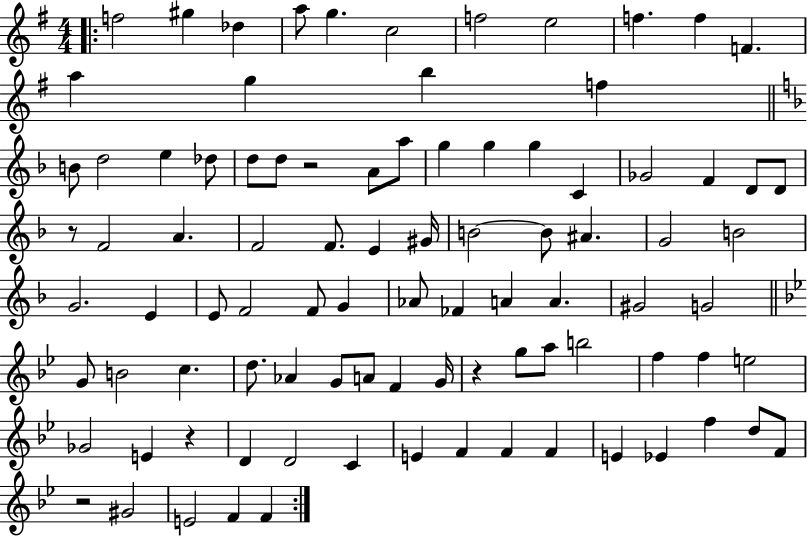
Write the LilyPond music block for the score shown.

{
  \clef treble
  \numericTimeSignature
  \time 4/4
  \key g \major
  \repeat volta 2 { \bar ".|:" f''2 gis''4 des''4 | a''8 g''4. c''2 | f''2 e''2 | f''4. f''4 f'4. | \break a''4 g''4 b''4 f''4 | \bar "||" \break \key d \minor b'8 d''2 e''4 des''8 | d''8 d''8 r2 a'8 a''8 | g''4 g''4 g''4 c'4 | ges'2 f'4 d'8 d'8 | \break r8 f'2 a'4. | f'2 f'8. e'4 gis'16 | b'2~ b'8 ais'4. | g'2 b'2 | \break g'2. e'4 | e'8 f'2 f'8 g'4 | aes'8 fes'4 a'4 a'4. | gis'2 g'2 | \break \bar "||" \break \key bes \major g'8 b'2 c''4. | d''8. aes'4 g'8 a'8 f'4 g'16 | r4 g''8 a''8 b''2 | f''4 f''4 e''2 | \break ges'2 e'4 r4 | d'4 d'2 c'4 | e'4 f'4 f'4 f'4 | e'4 ees'4 f''4 d''8 f'8 | \break r2 gis'2 | e'2 f'4 f'4 | }
}